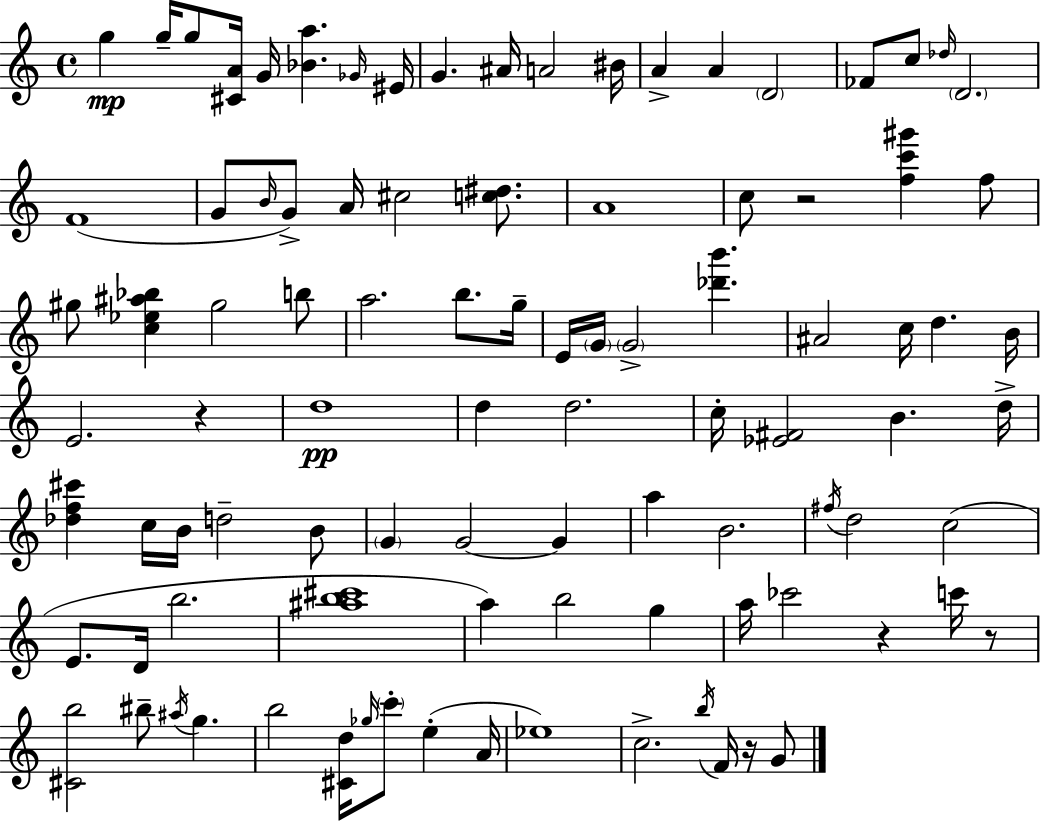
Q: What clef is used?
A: treble